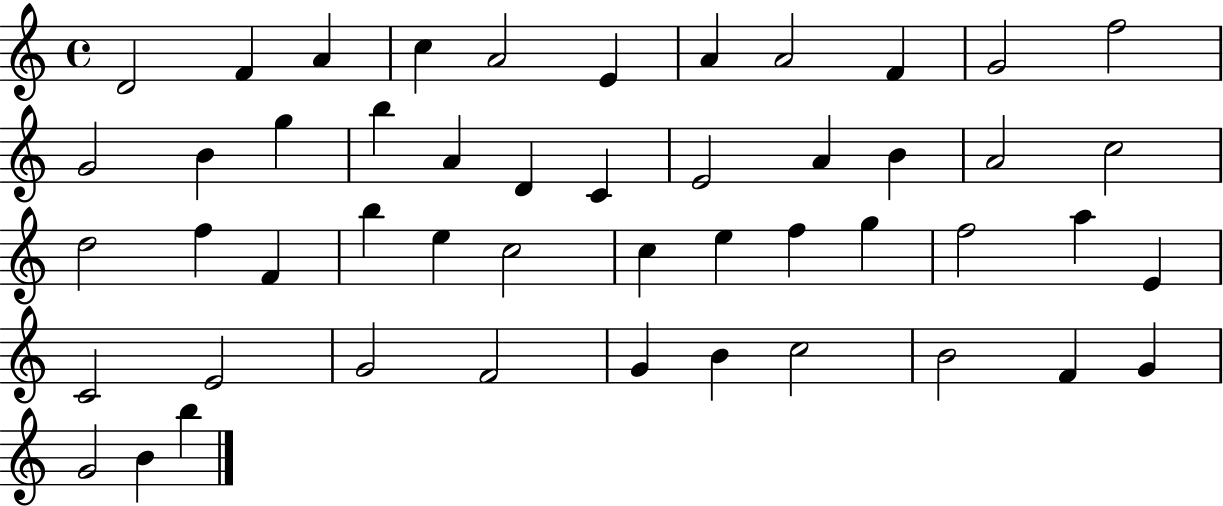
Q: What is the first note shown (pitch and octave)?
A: D4